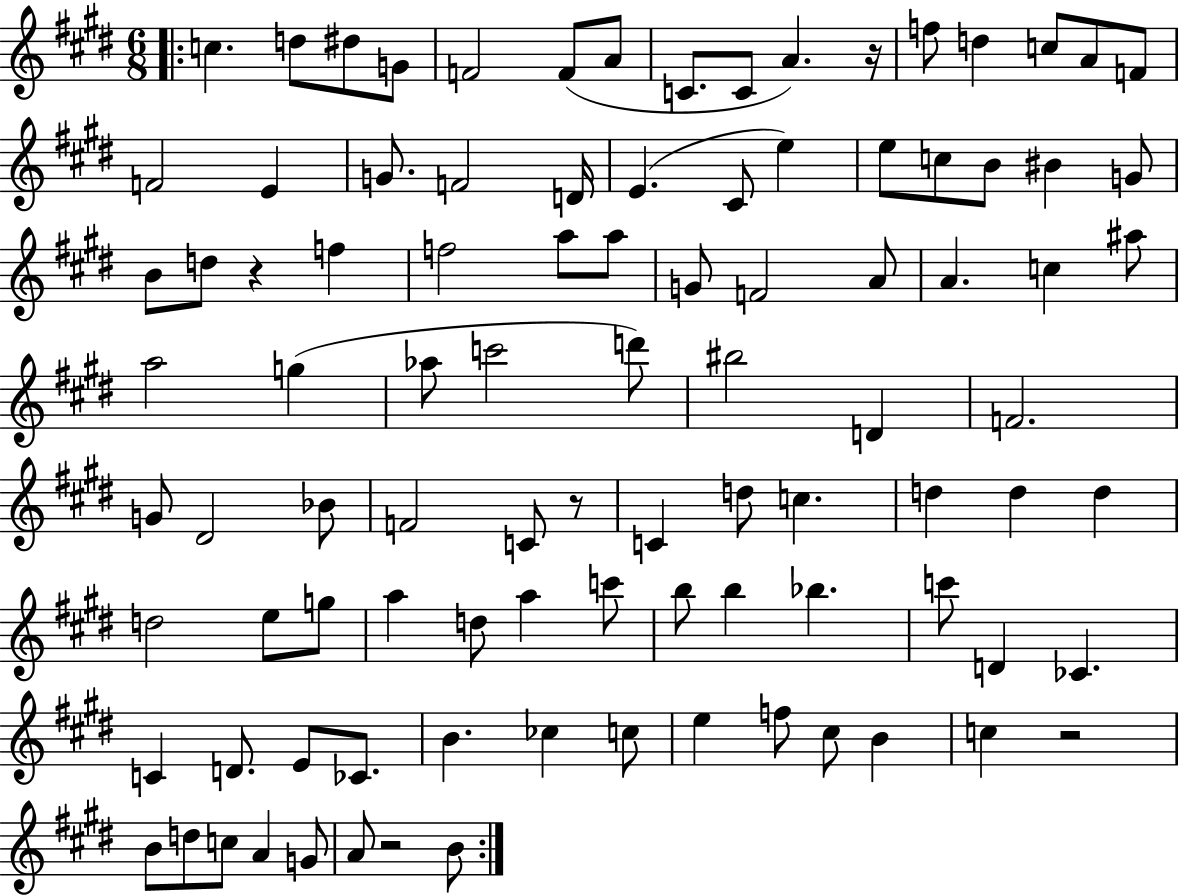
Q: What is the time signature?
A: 6/8